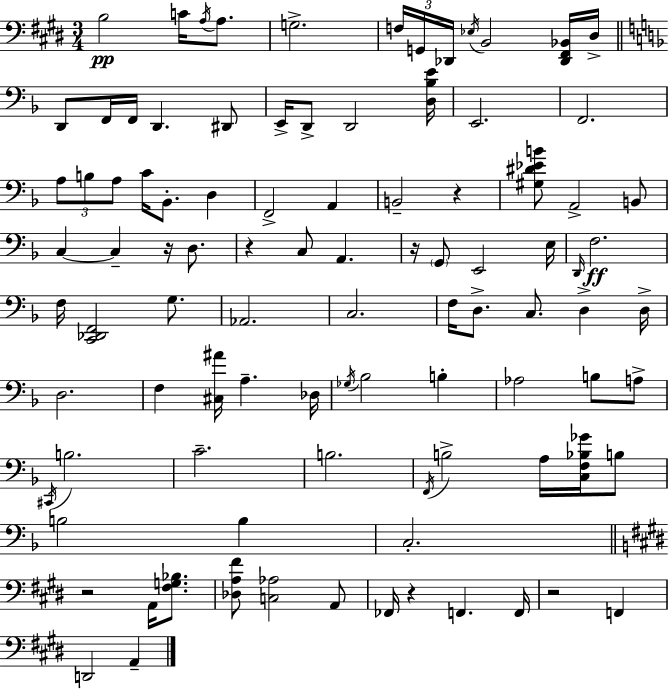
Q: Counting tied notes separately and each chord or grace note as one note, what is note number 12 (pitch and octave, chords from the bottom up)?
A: D#3